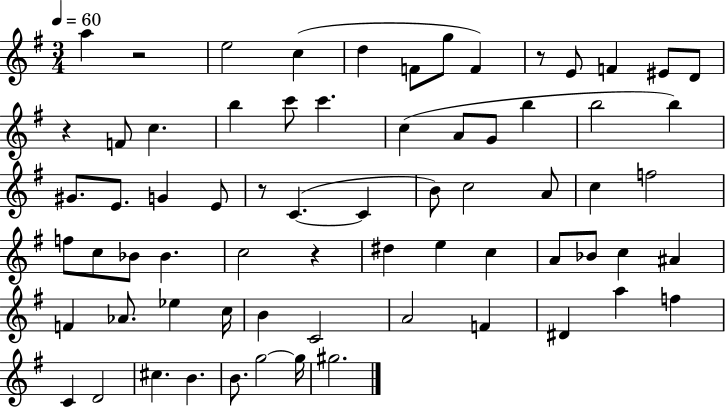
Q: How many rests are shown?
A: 5